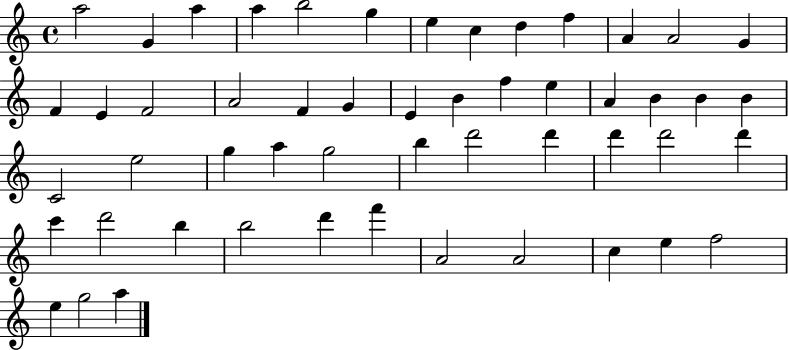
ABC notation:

X:1
T:
M:C
L:1/8
K:C
a4 G2 a2 | a2 b4 g2 | e2 c2 d2 f2 | A2 A4 G2 |
F2 E2 F4 | A4 F2 G2 | E2 B2 f2 e2 | A2 B2 B2 B2 |
C4 e4 | g2 a2 g4 | b2 d'4 d'2 | d'2 d'4 d'2 |
c'2 d'4 b2 | b4 d'2 f'2 | A4 A4 | c2 e2 f4 |
e2 g4 a2 |]